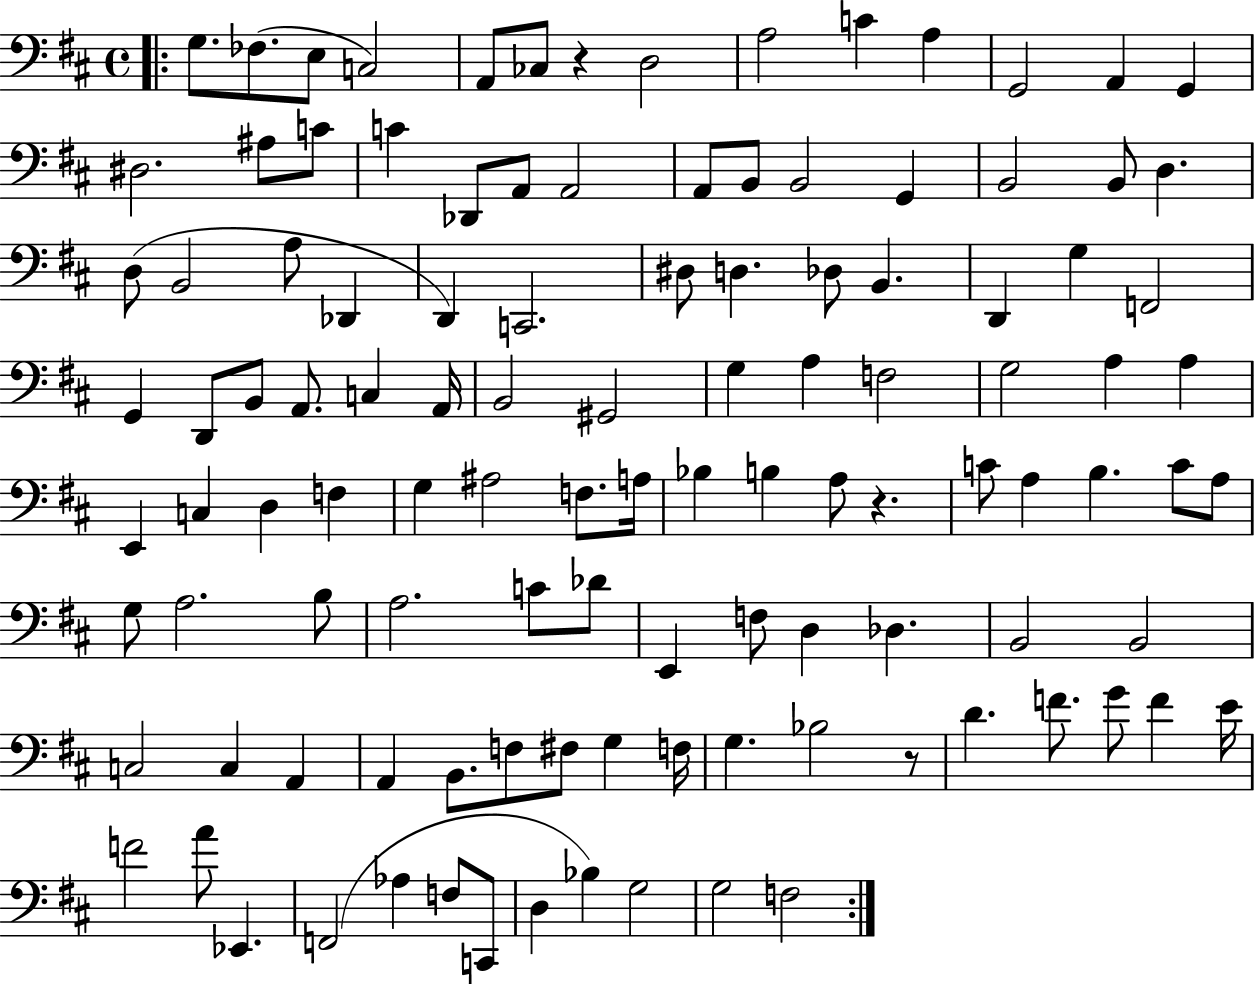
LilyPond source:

{
  \clef bass
  \time 4/4
  \defaultTimeSignature
  \key d \major
  \repeat volta 2 { \bar ".|:" g8. fes8.( e8 c2) | a,8 ces8 r4 d2 | a2 c'4 a4 | g,2 a,4 g,4 | \break dis2. ais8 c'8 | c'4 des,8 a,8 a,2 | a,8 b,8 b,2 g,4 | b,2 b,8 d4. | \break d8( b,2 a8 des,4 | d,4) c,2. | dis8 d4. des8 b,4. | d,4 g4 f,2 | \break g,4 d,8 b,8 a,8. c4 a,16 | b,2 gis,2 | g4 a4 f2 | g2 a4 a4 | \break e,4 c4 d4 f4 | g4 ais2 f8. a16 | bes4 b4 a8 r4. | c'8 a4 b4. c'8 a8 | \break g8 a2. b8 | a2. c'8 des'8 | e,4 f8 d4 des4. | b,2 b,2 | \break c2 c4 a,4 | a,4 b,8. f8 fis8 g4 f16 | g4. bes2 r8 | d'4. f'8. g'8 f'4 e'16 | \break f'2 a'8 ees,4. | f,2( aes4 f8 c,8 | d4 bes4) g2 | g2 f2 | \break }
}